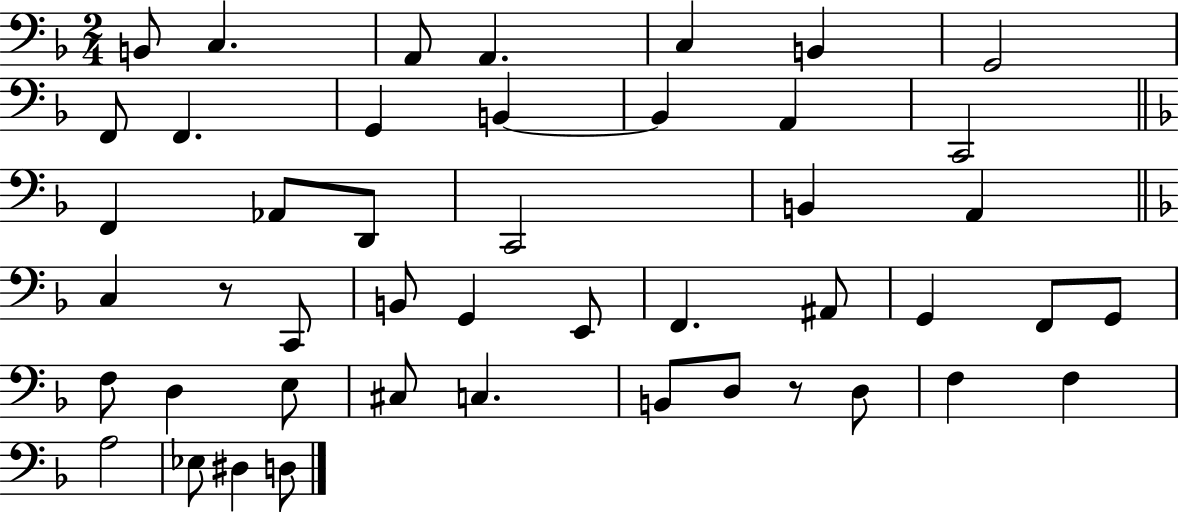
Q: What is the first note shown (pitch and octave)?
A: B2